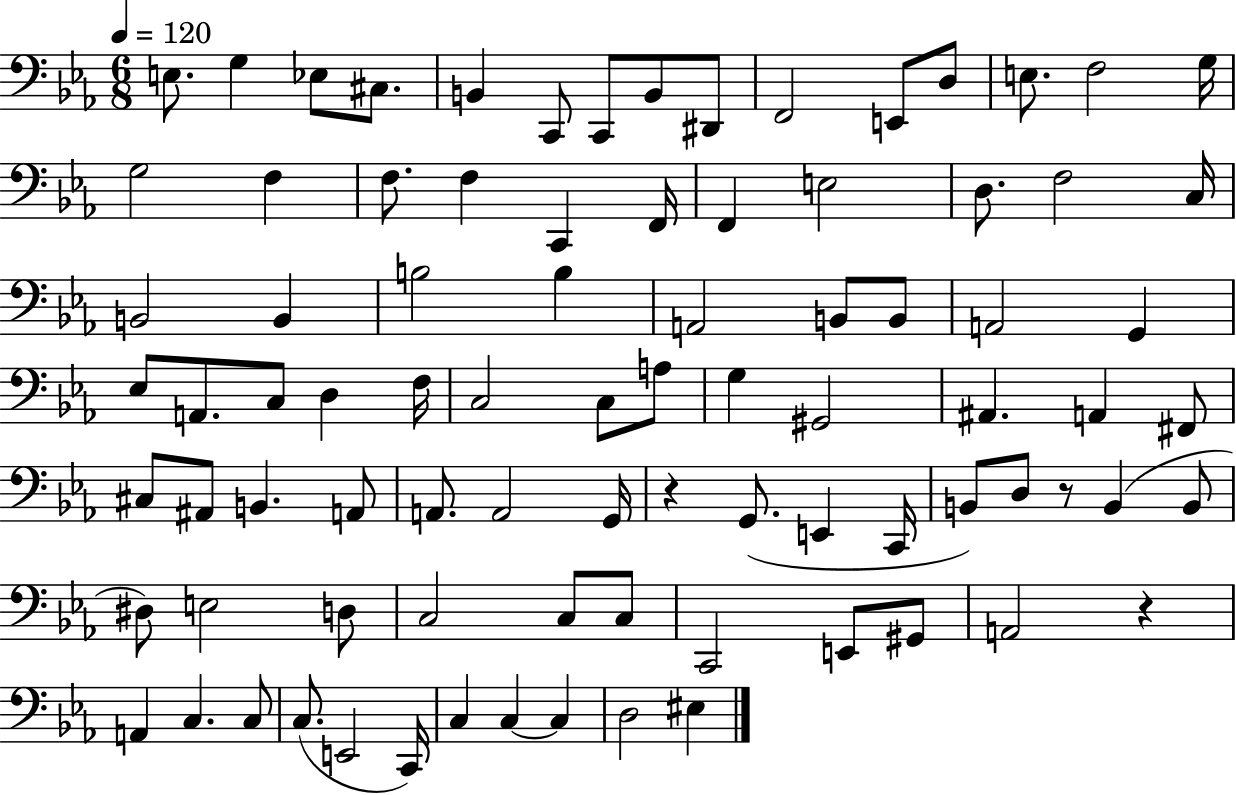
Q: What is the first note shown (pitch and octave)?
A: E3